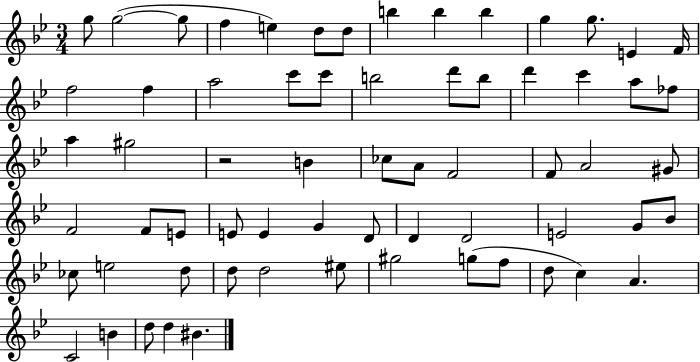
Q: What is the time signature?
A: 3/4